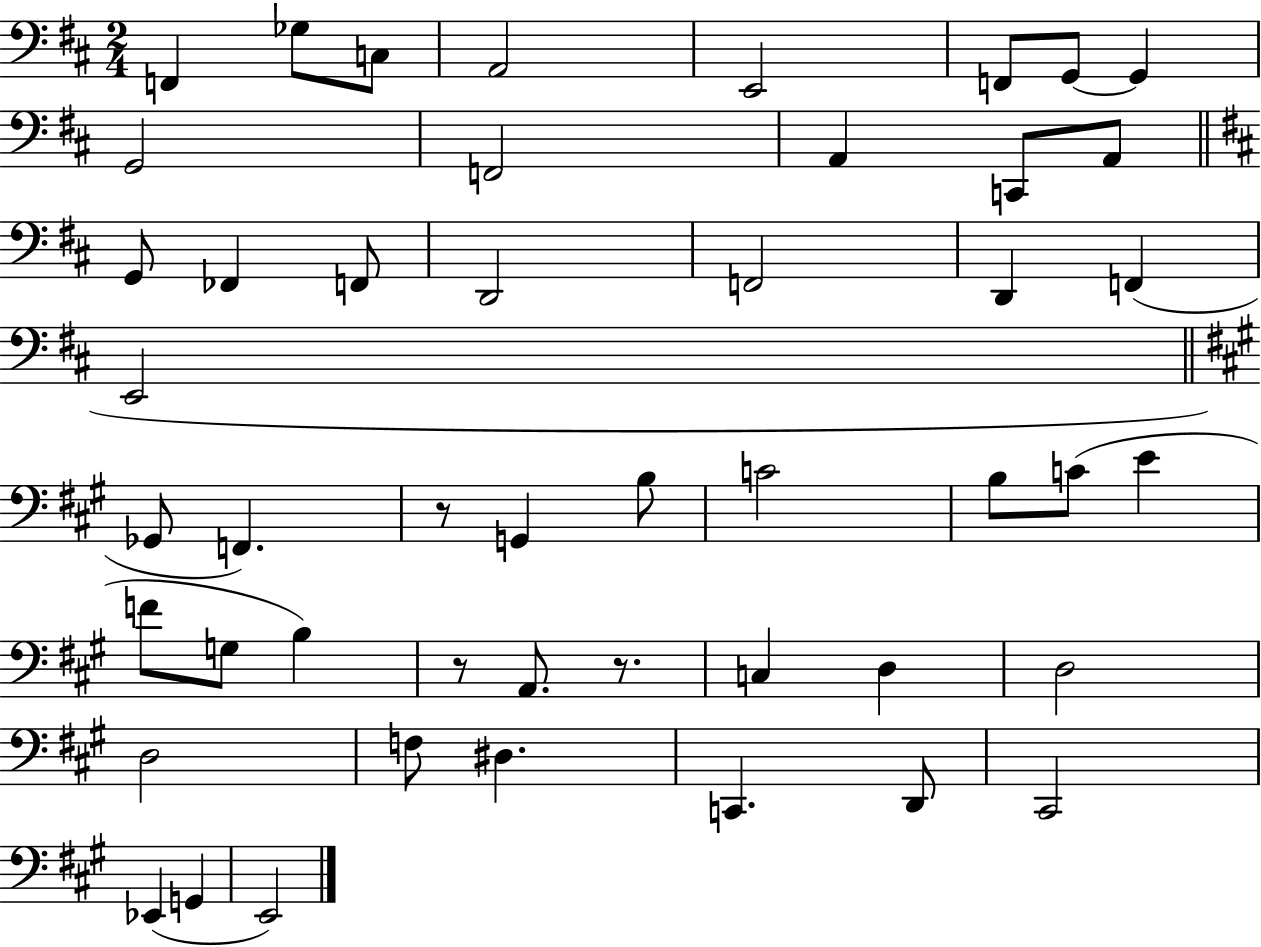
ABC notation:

X:1
T:
M:2/4
L:1/8
K:D clef=bass
=F,,2 _G, =C, | A,,4 | E,,4 | =F,, G,,- G,,2 |
G,,4 | =F,,4 | A,,2 =C,, A,, ||
K:D clef=bass
G,, _F,,2 =F,, | D,,4 | =F,,4 | D,,2 (=F,,2 |
E,,4 ||
K:A clef=bass
_G,, =F,,3) | z =G,,2 B, | =C4 | B, (=C E2 |
=F =G, B,2) | z A,,3/2 z3/2 | =C,2 D,2 | D,4 |
D,4 | =F, ^D,3 | =C,,3 D,, | C,,4 |
(_E,,2 =G,,2 | E,,4) |]